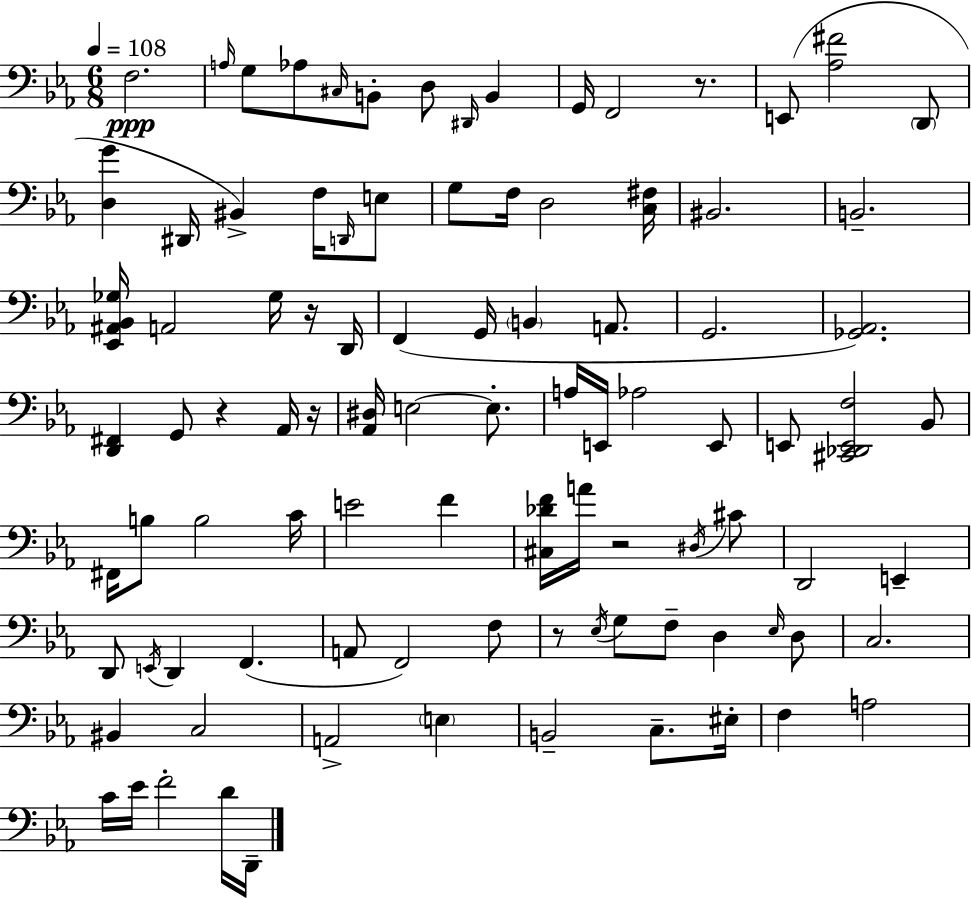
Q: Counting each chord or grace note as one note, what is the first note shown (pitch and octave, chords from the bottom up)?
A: F3